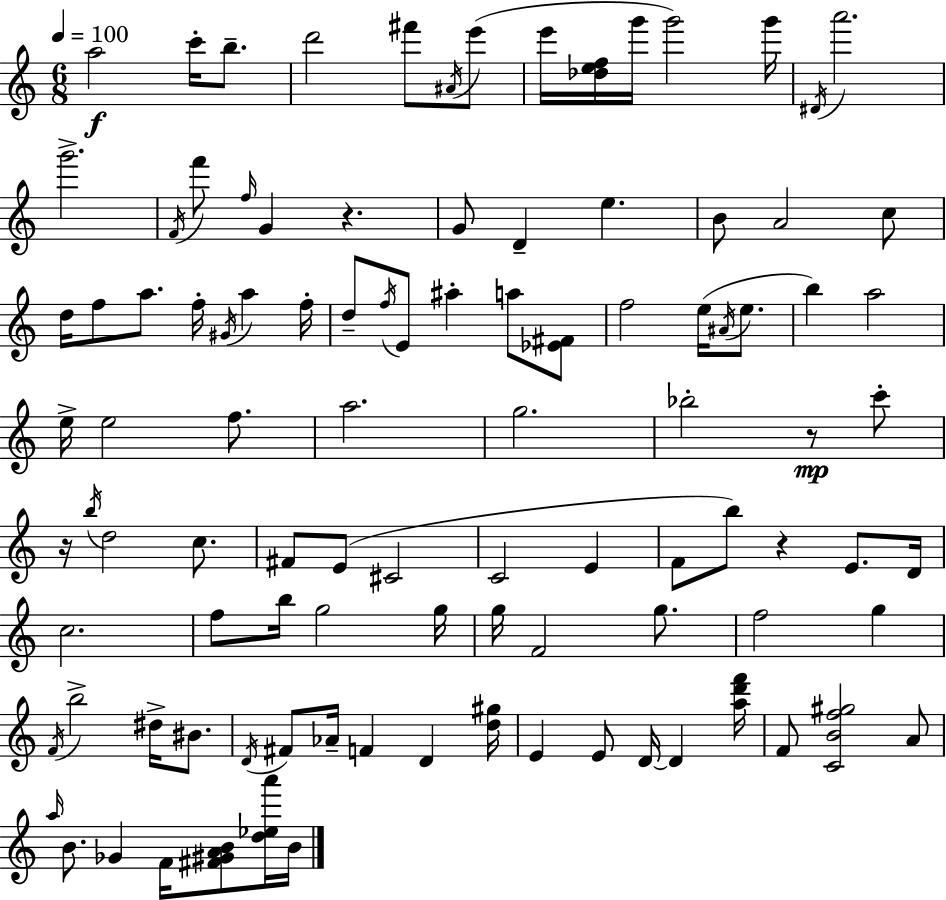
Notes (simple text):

A5/h C6/s B5/e. D6/h F#6/e {A#4/s} E6/e E6/s [Db5,E5,F5]/s G6/s G6/h G6/s {D#4/s} A6/h. G6/h. {F4/s} F6/e {F5/s} G4/q R/q. G4/e D4/q E5/q. B4/e A4/h C5/e D5/s F5/e A5/e. F5/s {G#4/s} A5/q F5/s D5/e {F5/s} E4/e A#5/q A5/e [Eb4,F#4]/e F5/h E5/s {A#4/s} E5/e. B5/q A5/h E5/s E5/h F5/e. A5/h. G5/h. Bb5/h R/e C6/e R/s {B5/s} D5/h C5/e. F#4/e E4/e C#4/h C4/h E4/q F4/e B5/e R/q E4/e. D4/s C5/h. F5/e B5/s G5/h G5/s G5/s F4/h G5/e. F5/h G5/q {F4/s} B5/h D#5/s B#4/e. {D4/s} F#4/e Ab4/s F4/q D4/q [D5,G#5]/s E4/q E4/e D4/s D4/q [A5,D6,F6]/s F4/e [C4,B4,F5,G#5]/h A4/e {A5/s} B4/e. Gb4/q F4/s [F#4,G#4,A4,B4]/e [D5,Eb5,A6]/s B4/s